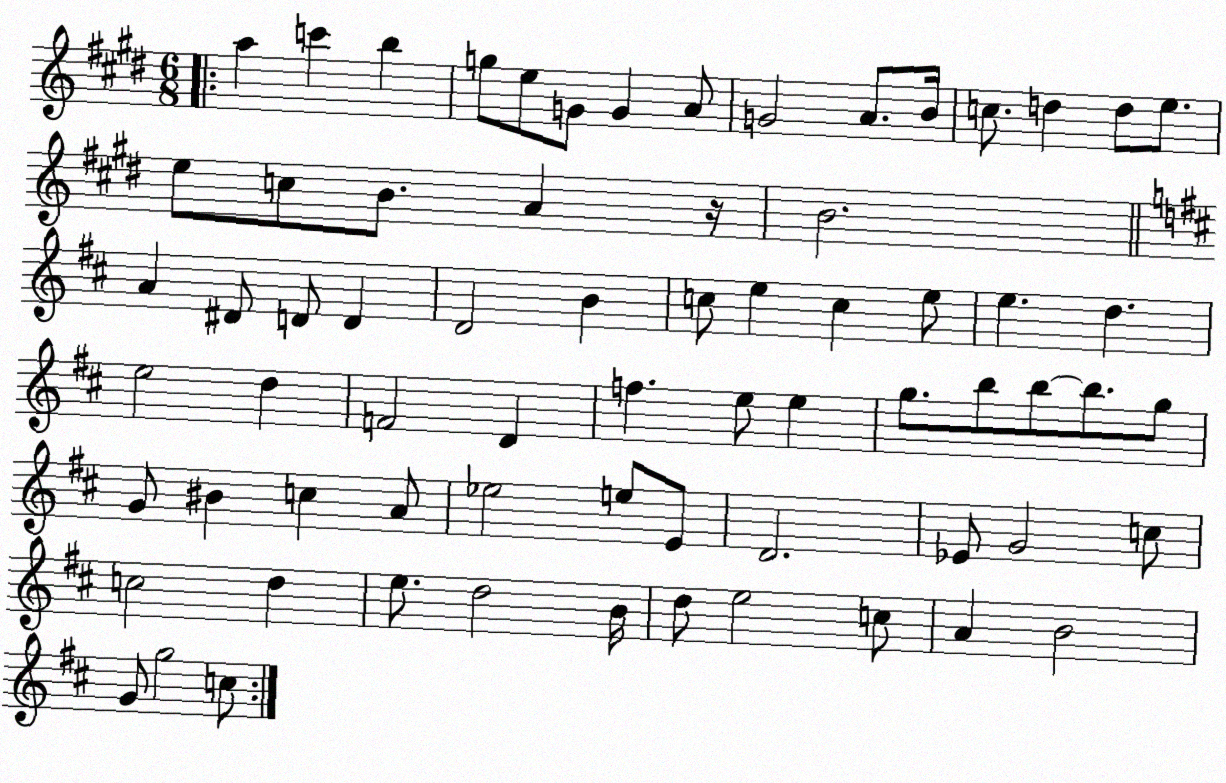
X:1
T:
M:6/8
L:1/8
K:E
|: a2 =c'2 b2 | =g e =G =G2 A | =G4 A3/2 B/2 | =c3/2 =d2 =d e3/2 |
e =c B3/2 A2 z/2 | B6 ||
K:Bm
A2 ^D =D =D2 | D4 B2 | =c e2 =c2 e | e3 d3 |
e4 d2 | =F4 D2 | =f3 e e2 | g3/2 b b- b3/2 g |
G ^B2 =c2 A | _e4 =e =E | D6 | _E G4 =c |
=c4 d2 | e3/2 d4 B/2 | d e4 =c | A2 B4 |
G g4 =c :|